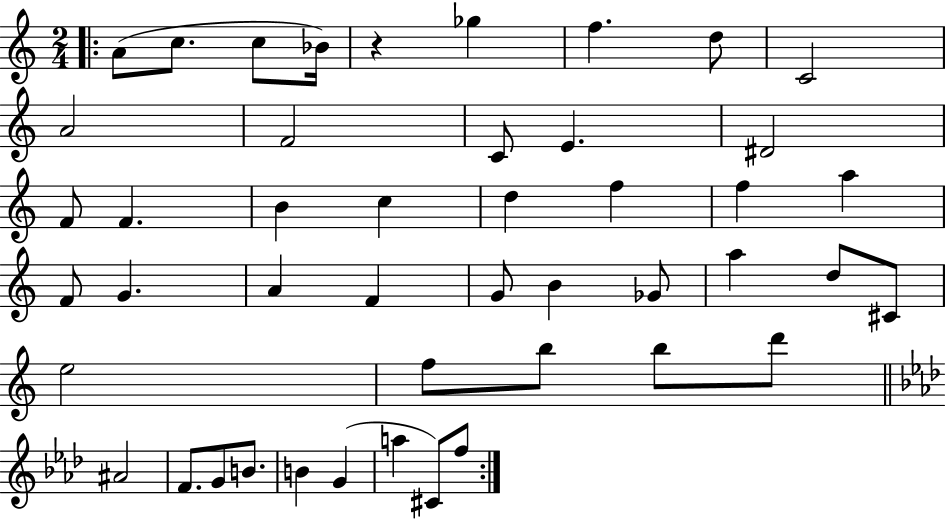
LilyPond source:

{
  \clef treble
  \numericTimeSignature
  \time 2/4
  \key c \major
  \repeat volta 2 { \bar ".|:" a'8( c''8. c''8 bes'16) | r4 ges''4 | f''4. d''8 | c'2 | \break a'2 | f'2 | c'8 e'4. | dis'2 | \break f'8 f'4. | b'4 c''4 | d''4 f''4 | f''4 a''4 | \break f'8 g'4. | a'4 f'4 | g'8 b'4 ges'8 | a''4 d''8 cis'8 | \break e''2 | f''8 b''8 b''8 d'''8 | \bar "||" \break \key aes \major ais'2 | f'8. g'8 b'8. | b'4 g'4( | a''4 cis'8) f''8 | \break }
}